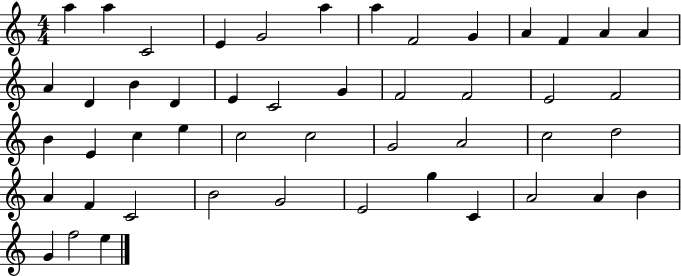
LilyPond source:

{
  \clef treble
  \numericTimeSignature
  \time 4/4
  \key c \major
  a''4 a''4 c'2 | e'4 g'2 a''4 | a''4 f'2 g'4 | a'4 f'4 a'4 a'4 | \break a'4 d'4 b'4 d'4 | e'4 c'2 g'4 | f'2 f'2 | e'2 f'2 | \break b'4 e'4 c''4 e''4 | c''2 c''2 | g'2 a'2 | c''2 d''2 | \break a'4 f'4 c'2 | b'2 g'2 | e'2 g''4 c'4 | a'2 a'4 b'4 | \break g'4 f''2 e''4 | \bar "|."
}